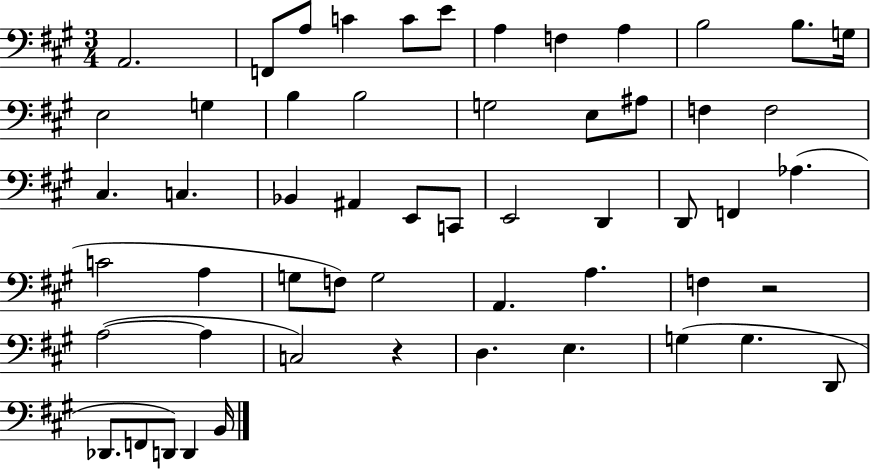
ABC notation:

X:1
T:
M:3/4
L:1/8
K:A clef=bass
A,,6 | =F,, A, =C2 =C E | A,2 =F,2 A,2 | B,4 B,3/2 =G,/2 |
E,4 =G,2 | B,2 B,4 | =G,4 E, ^A, | =F,2 =F,4 |
C,3 =C,3 | _B,,2 ^A,,2 E,, =C,, | E,,4 D,,2 | D,, =F,,2 (_A,3 |
=C4 A,2 | =G, =F,) =G,4 | A,,3 A,3 | =F,2 z4 |
(A,4- A,2 | =C,4) z2 | D,3 E,3 | (=G,2 =G,3 D,, |
_D,,3/2 =F,, =D,,) =D,,2 B,,/2 |]